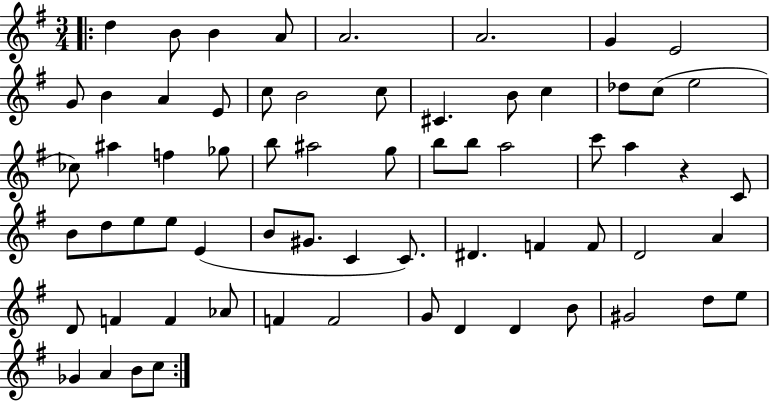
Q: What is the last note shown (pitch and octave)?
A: C5